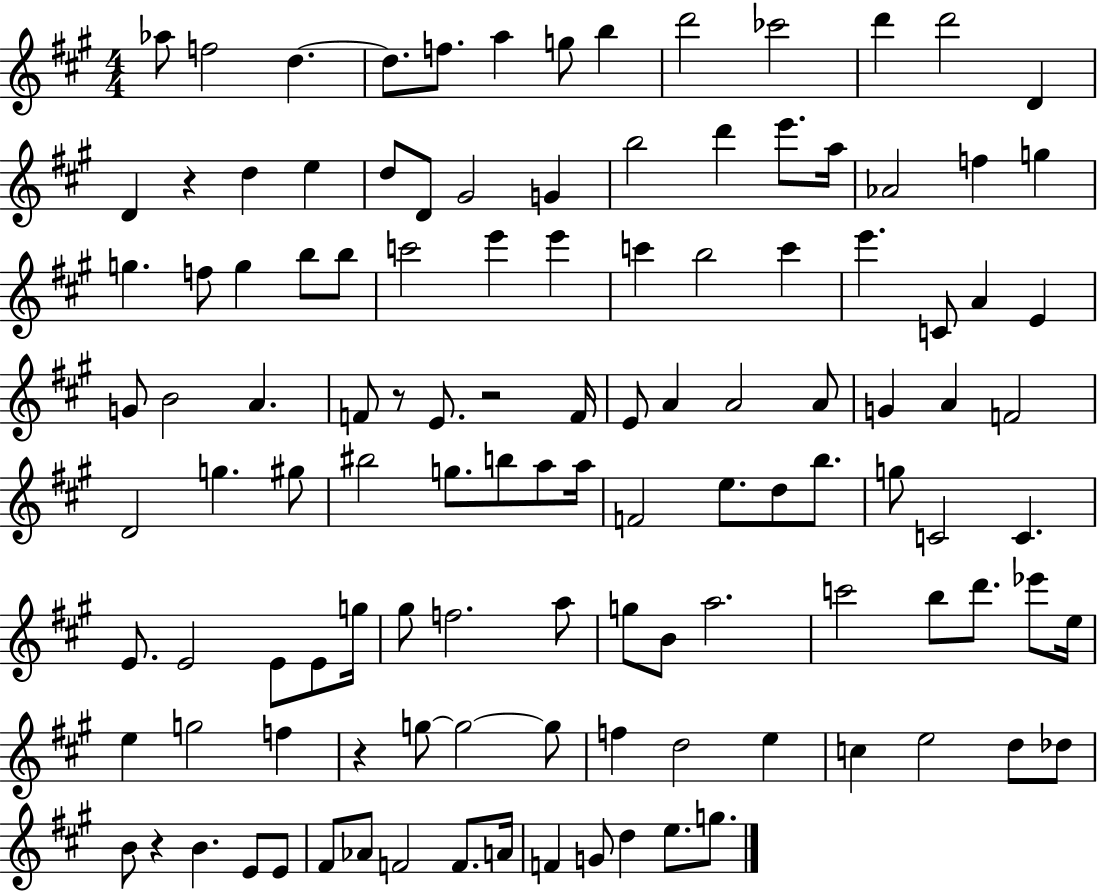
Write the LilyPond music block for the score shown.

{
  \clef treble
  \numericTimeSignature
  \time 4/4
  \key a \major
  aes''8 f''2 d''4.~ | d''8. f''8. a''4 g''8 b''4 | d'''2 ces'''2 | d'''4 d'''2 d'4 | \break d'4 r4 d''4 e''4 | d''8 d'8 gis'2 g'4 | b''2 d'''4 e'''8. a''16 | aes'2 f''4 g''4 | \break g''4. f''8 g''4 b''8 b''8 | c'''2 e'''4 e'''4 | c'''4 b''2 c'''4 | e'''4. c'8 a'4 e'4 | \break g'8 b'2 a'4. | f'8 r8 e'8. r2 f'16 | e'8 a'4 a'2 a'8 | g'4 a'4 f'2 | \break d'2 g''4. gis''8 | bis''2 g''8. b''8 a''8 a''16 | f'2 e''8. d''8 b''8. | g''8 c'2 c'4. | \break e'8. e'2 e'8 e'8 g''16 | gis''8 f''2. a''8 | g''8 b'8 a''2. | c'''2 b''8 d'''8. ees'''8 e''16 | \break e''4 g''2 f''4 | r4 g''8~ g''2~ g''8 | f''4 d''2 e''4 | c''4 e''2 d''8 des''8 | \break b'8 r4 b'4. e'8 e'8 | fis'8 aes'8 f'2 f'8. a'16 | f'4 g'8 d''4 e''8. g''8. | \bar "|."
}